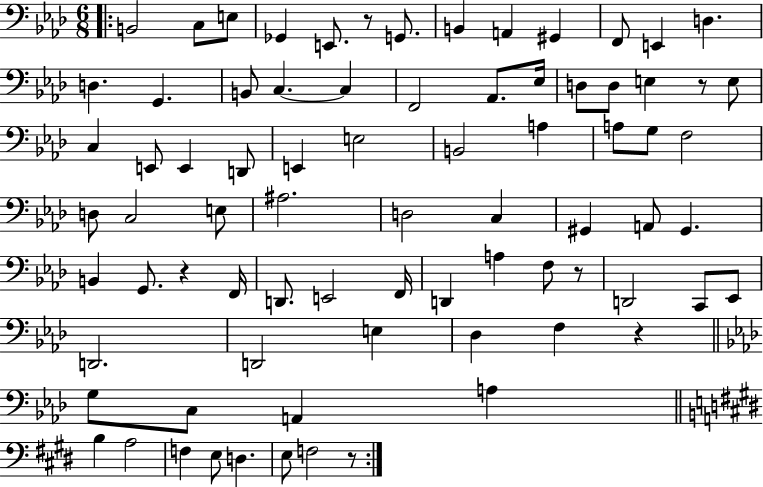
{
  \clef bass
  \numericTimeSignature
  \time 6/8
  \key aes \major
  \repeat volta 2 { \bar ".|:" b,2 c8 e8 | ges,4 e,8. r8 g,8. | b,4 a,4 gis,4 | f,8 e,4 d4. | \break d4. g,4. | b,8 c4.~ c4 | f,2 aes,8. ees16 | d8 d8 e4 r8 e8 | \break c4 e,8 e,4 d,8 | e,4 e2 | b,2 a4 | a8 g8 f2 | \break d8 c2 e8 | ais2. | d2 c4 | gis,4 a,8 gis,4. | \break b,4 g,8. r4 f,16 | d,8. e,2 f,16 | d,4 a4 f8 r8 | d,2 c,8 ees,8 | \break d,2. | d,2 e4 | des4 f4 r4 | \bar "||" \break \key aes \major g8 c8 a,4 a4 | \bar "||" \break \key e \major b4 a2 | f4 e8 d4. | e8 f2 r8 | }
}